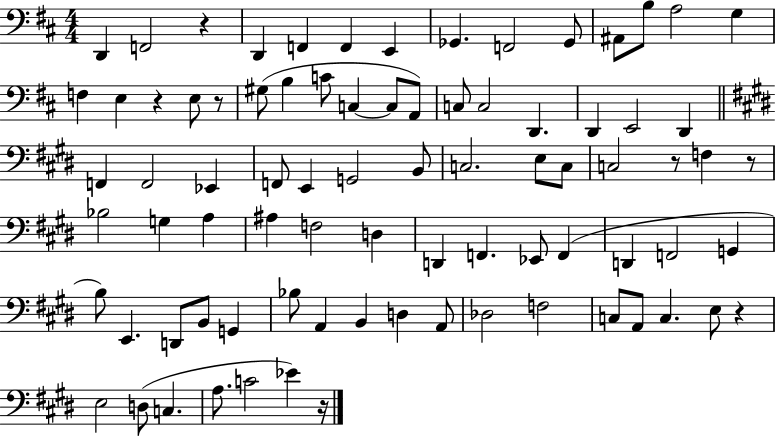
{
  \clef bass
  \numericTimeSignature
  \time 4/4
  \key d \major
  d,4 f,2 r4 | d,4 f,4 f,4 e,4 | ges,4. f,2 ges,8 | ais,8 b8 a2 g4 | \break f4 e4 r4 e8 r8 | gis8( b4 c'8 c4~ c8 a,8) | c8 c2 d,4. | d,4 e,2 d,4 | \break \bar "||" \break \key e \major f,4 f,2 ees,4 | f,8 e,4 g,2 b,8 | c2. e8 c8 | c2 r8 f4 r8 | \break bes2 g4 a4 | ais4 f2 d4 | d,4 f,4. ees,8 f,4( | d,4 f,2 g,4 | \break b8) e,4. d,8 b,8 g,4 | bes8 a,4 b,4 d4 a,8 | des2 f2 | c8 a,8 c4. e8 r4 | \break e2 d8( c4. | a8. c'2 ees'4) r16 | \bar "|."
}